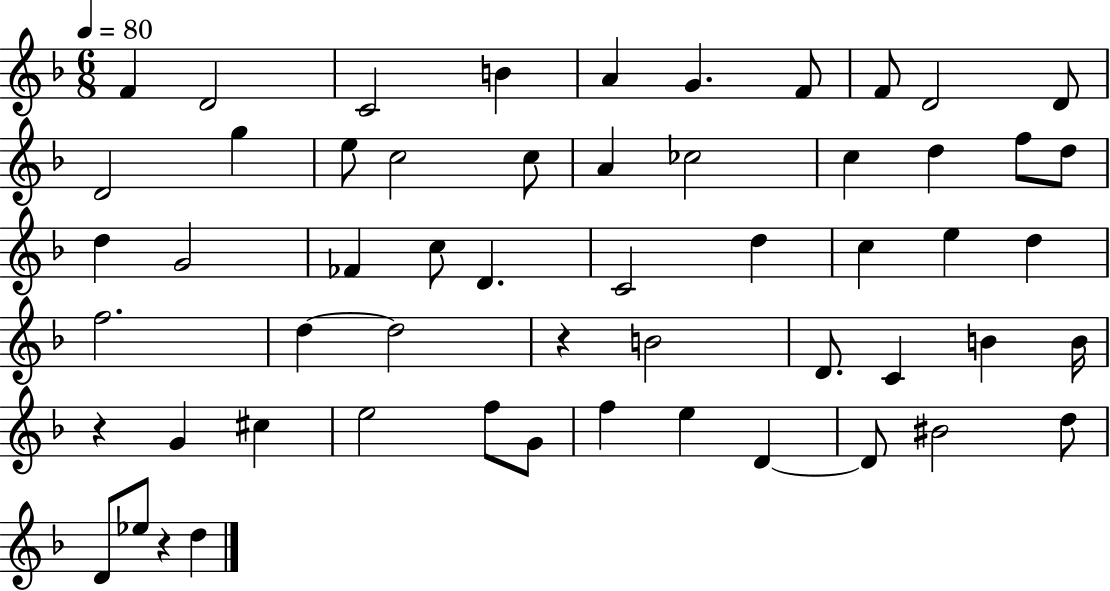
{
  \clef treble
  \numericTimeSignature
  \time 6/8
  \key f \major
  \tempo 4 = 80
  f'4 d'2 | c'2 b'4 | a'4 g'4. f'8 | f'8 d'2 d'8 | \break d'2 g''4 | e''8 c''2 c''8 | a'4 ces''2 | c''4 d''4 f''8 d''8 | \break d''4 g'2 | fes'4 c''8 d'4. | c'2 d''4 | c''4 e''4 d''4 | \break f''2. | d''4~ d''2 | r4 b'2 | d'8. c'4 b'4 b'16 | \break r4 g'4 cis''4 | e''2 f''8 g'8 | f''4 e''4 d'4~ | d'8 bis'2 d''8 | \break d'8 ees''8 r4 d''4 | \bar "|."
}